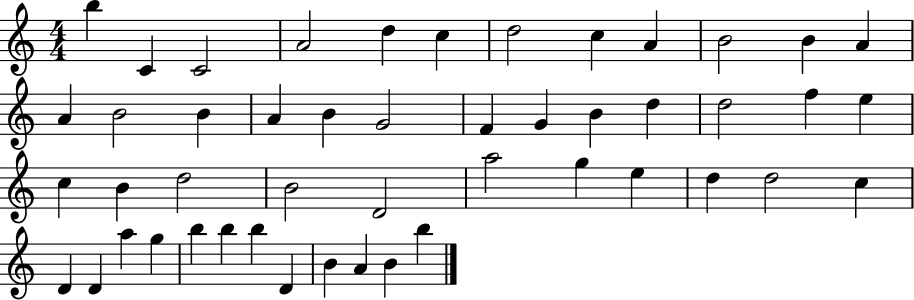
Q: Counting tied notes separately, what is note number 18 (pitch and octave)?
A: G4